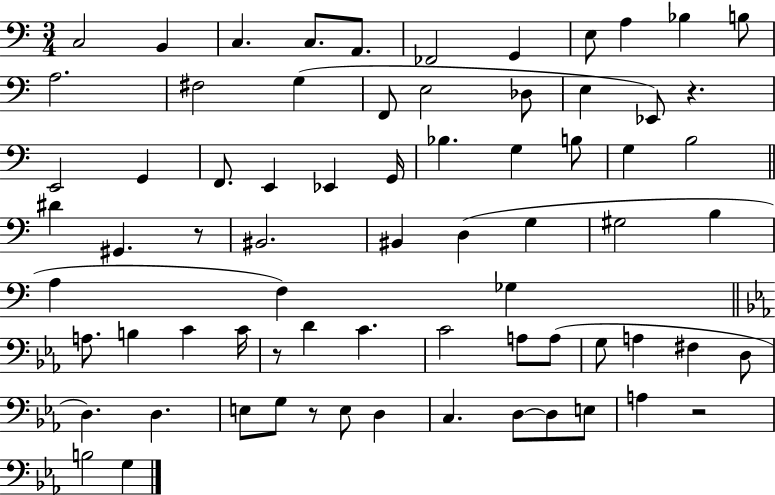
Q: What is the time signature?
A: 3/4